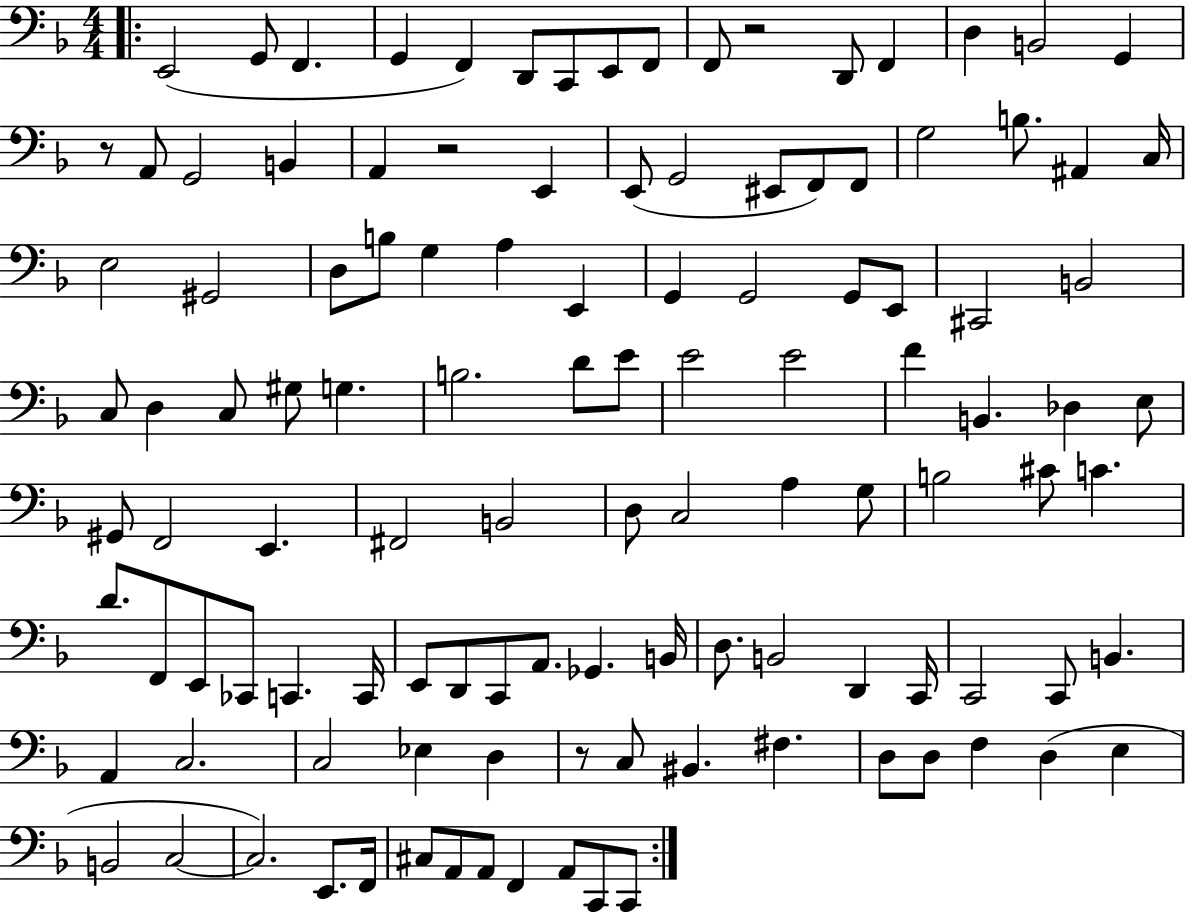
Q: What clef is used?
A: bass